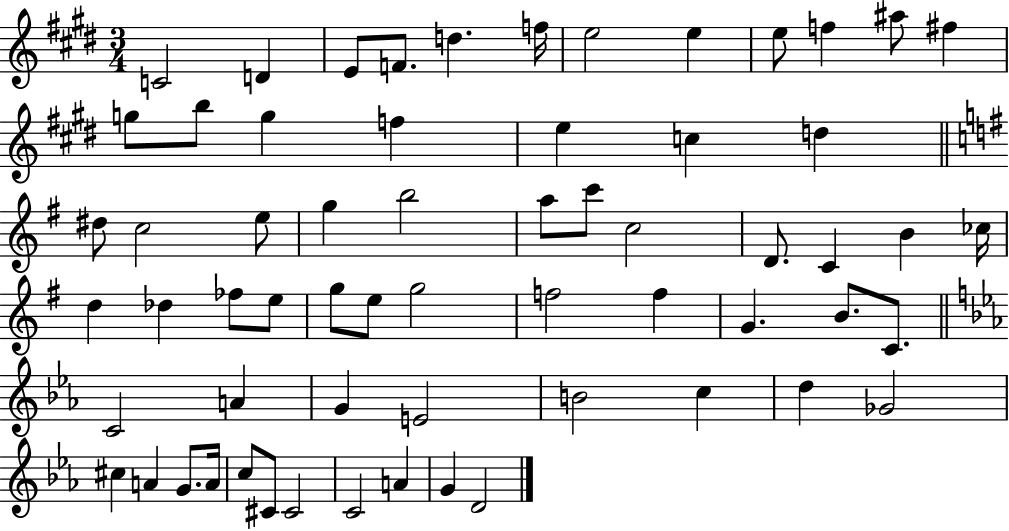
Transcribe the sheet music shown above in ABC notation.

X:1
T:
M:3/4
L:1/8
K:E
=C4 =D2 | E =F3/2 =d3 =f/2 | e4 e2 | e =f2 ^a ^f2 |
=g b =g2 =f2 | e2 =c2 =d2 ||
K:G
^d c4 e | g2 b4 | a c' c4 | D3/2 C2 B2 _c/2 |
d2 _d2 _f e | g e g4 | =f4 =f2 | G3 B3/2 C3/2 ||
K:Cm
C4 =A2 | G2 =E4 | =B4 c2 | d2 _G4 |
^c2 =A2 G3/2 =A/2 | c ^C ^C4 | C4 =A2 | G2 D4 |]